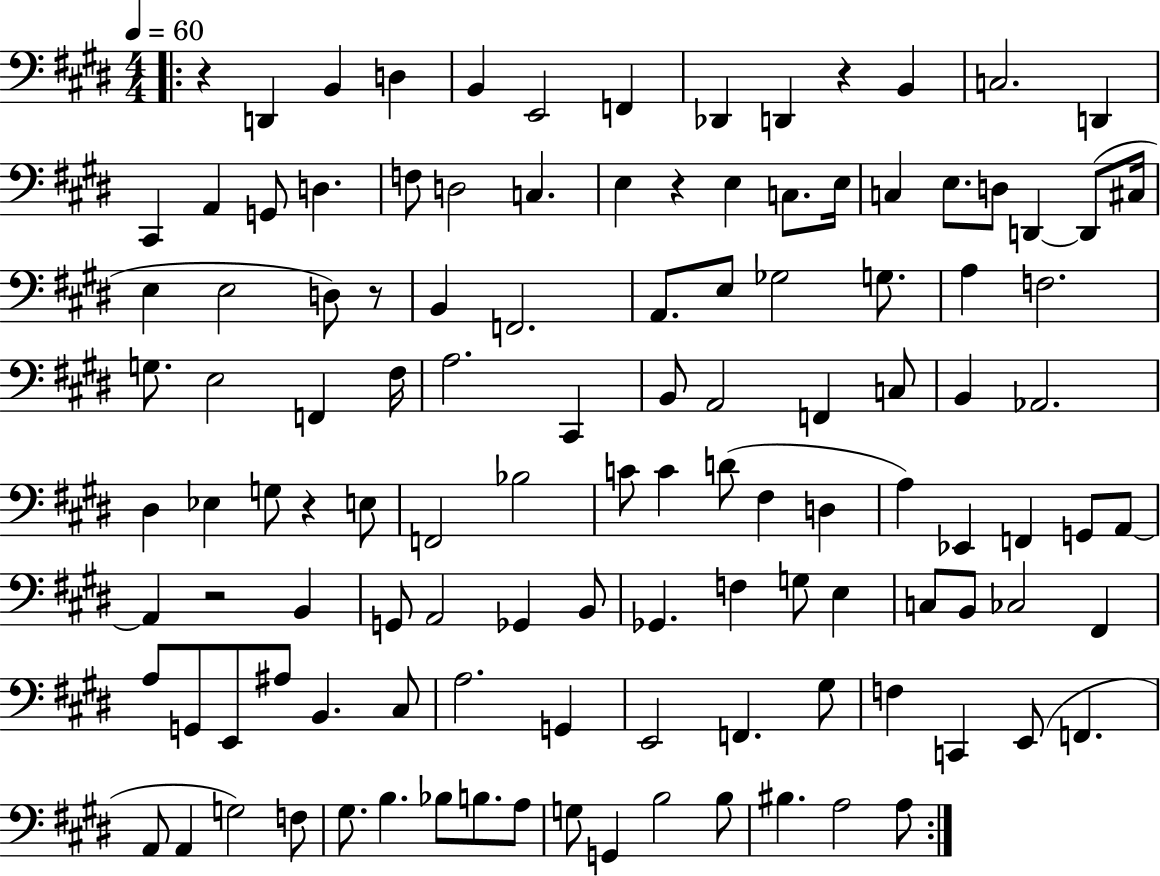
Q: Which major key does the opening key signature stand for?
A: E major